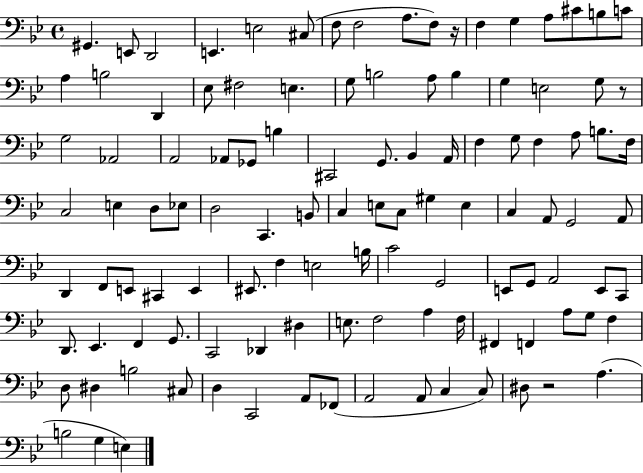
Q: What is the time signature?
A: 4/4